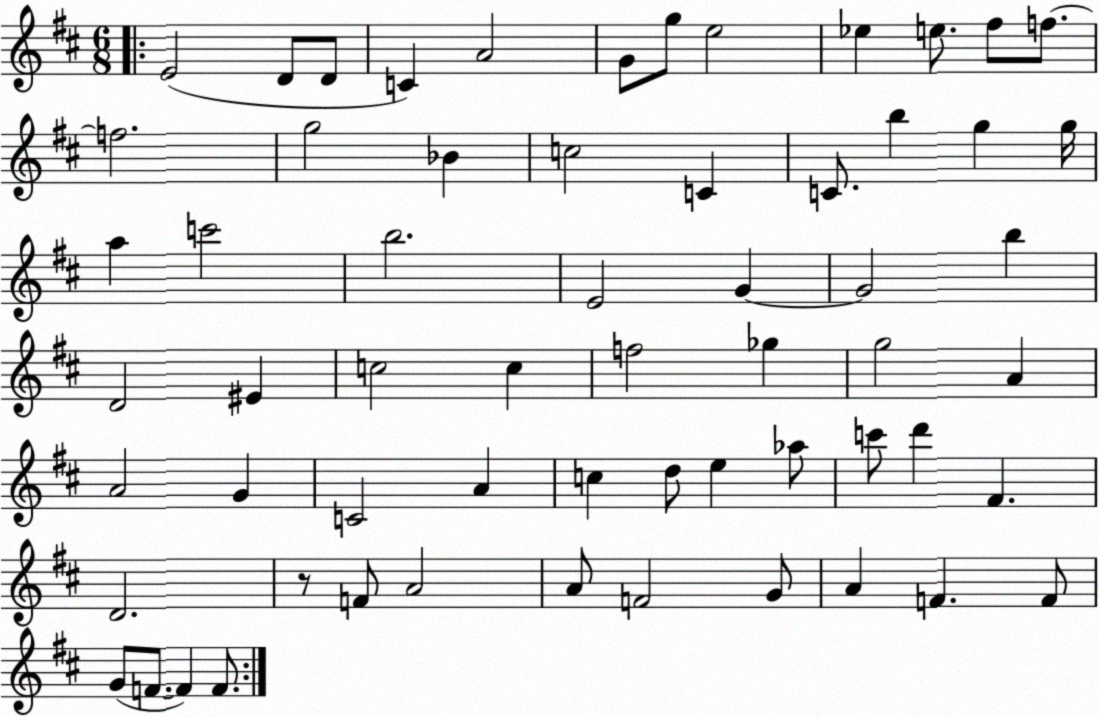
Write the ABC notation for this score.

X:1
T:
M:6/8
L:1/8
K:D
|: (E4 D D | =C2) A4 | G g e4 | _e2 =e3/2 f =f3/2- |
=f6 | g4 _B2 | =c4 =C2 | =C3/2 b2 g2 g/2 |
a2 =c'4 | b6 | E4 G2- | G4 b2 |
D4 ^E2 | =c4 =c2 | =f4 _g2 | g4 A2 |
A4 G2 | =C4 A2 | =c2 d e2 _a | =c' d'2 F3 |
D6 | z =F A4 | A =F4 G | A2 =F3 =F |
(G =F3/2- =F2) =F3/2 :|